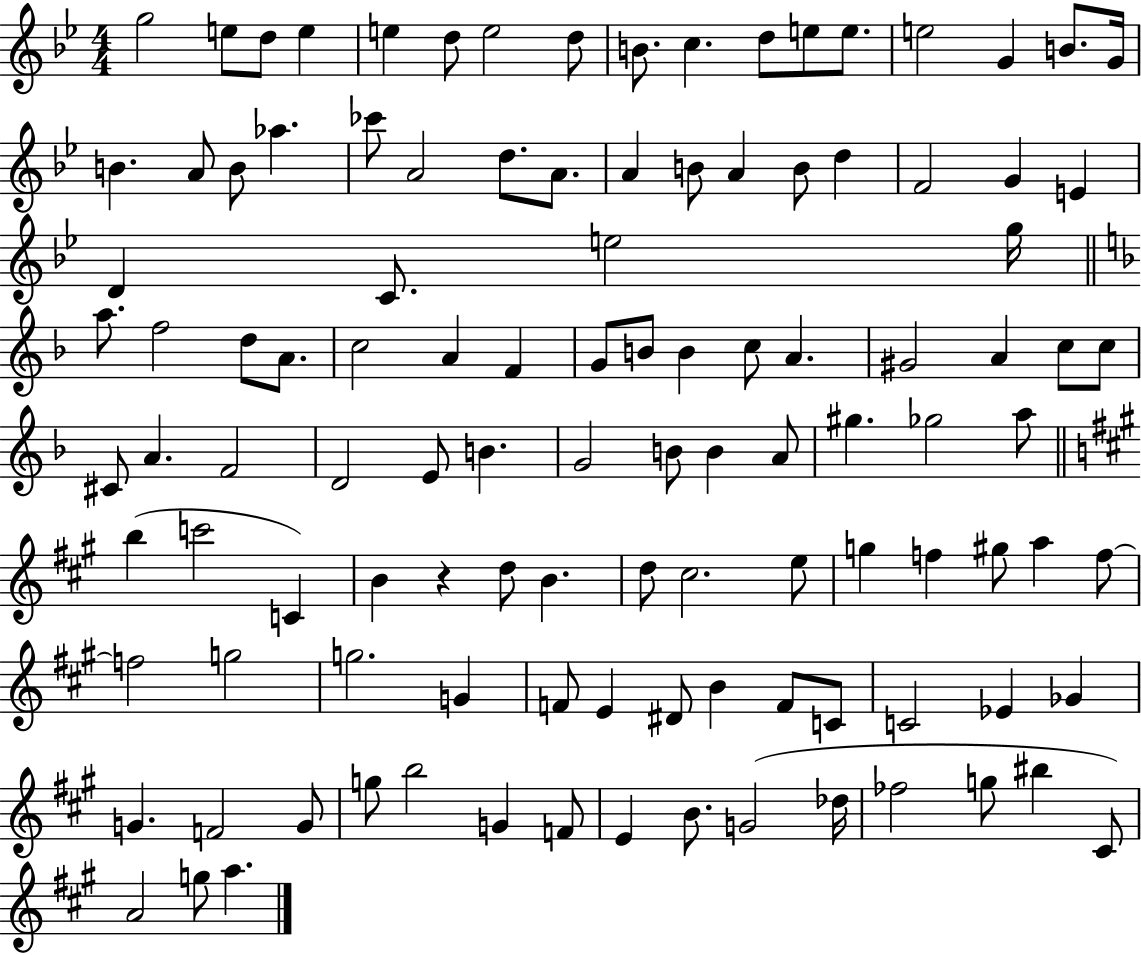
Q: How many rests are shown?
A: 1